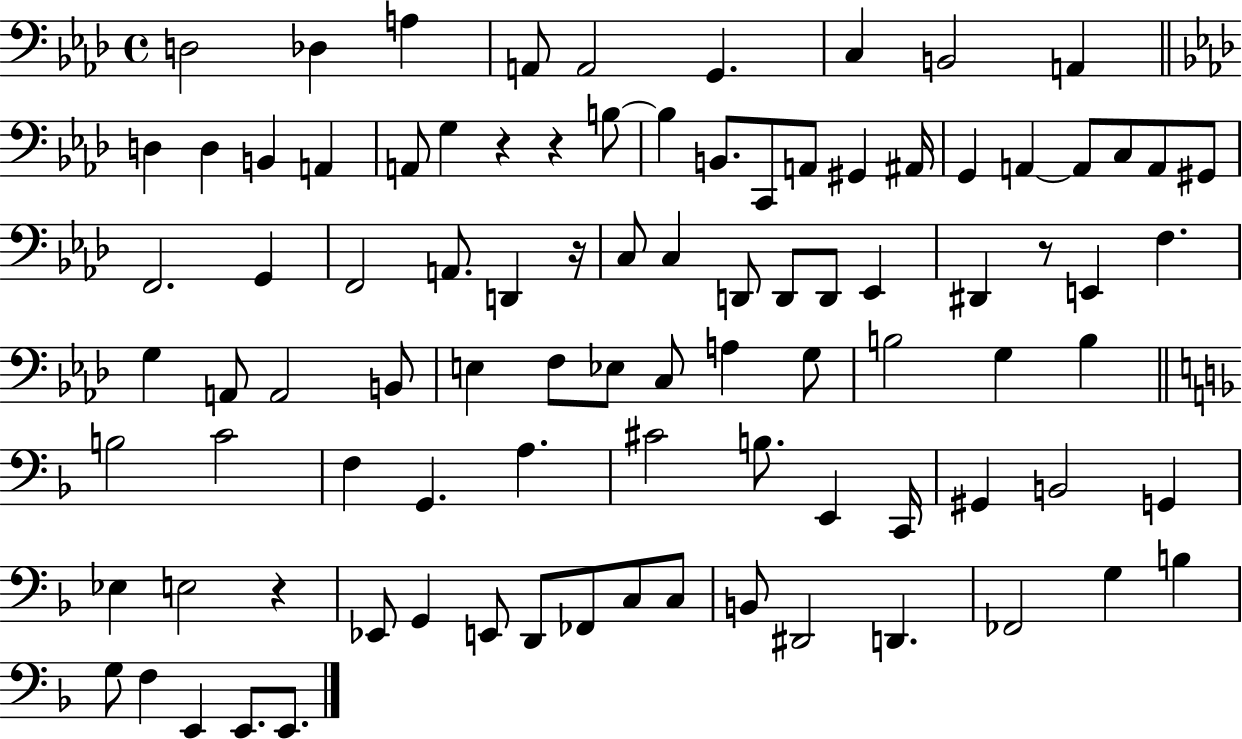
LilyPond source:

{
  \clef bass
  \time 4/4
  \defaultTimeSignature
  \key aes \major
  d2 des4 a4 | a,8 a,2 g,4. | c4 b,2 a,4 | \bar "||" \break \key aes \major d4 d4 b,4 a,4 | a,8 g4 r4 r4 b8~ | b4 b,8. c,8 a,8 gis,4 ais,16 | g,4 a,4~ a,8 c8 a,8 gis,8 | \break f,2. g,4 | f,2 a,8. d,4 r16 | c8 c4 d,8 d,8 d,8 ees,4 | dis,4 r8 e,4 f4. | \break g4 a,8 a,2 b,8 | e4 f8 ees8 c8 a4 g8 | b2 g4 b4 | \bar "||" \break \key f \major b2 c'2 | f4 g,4. a4. | cis'2 b8. e,4 c,16 | gis,4 b,2 g,4 | \break ees4 e2 r4 | ees,8 g,4 e,8 d,8 fes,8 c8 c8 | b,8 dis,2 d,4. | fes,2 g4 b4 | \break g8 f4 e,4 e,8. e,8. | \bar "|."
}